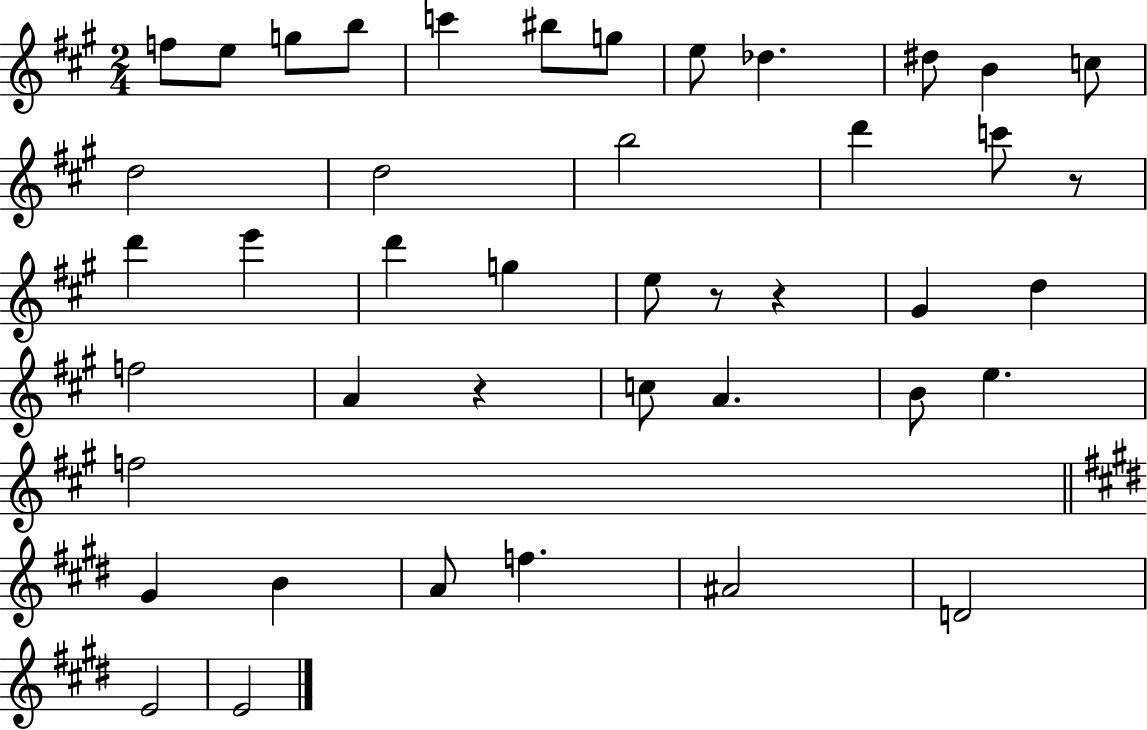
{
  \clef treble
  \numericTimeSignature
  \time 2/4
  \key a \major
  f''8 e''8 g''8 b''8 | c'''4 bis''8 g''8 | e''8 des''4. | dis''8 b'4 c''8 | \break d''2 | d''2 | b''2 | d'''4 c'''8 r8 | \break d'''4 e'''4 | d'''4 g''4 | e''8 r8 r4 | gis'4 d''4 | \break f''2 | a'4 r4 | c''8 a'4. | b'8 e''4. | \break f''2 | \bar "||" \break \key e \major gis'4 b'4 | a'8 f''4. | ais'2 | d'2 | \break e'2 | e'2 | \bar "|."
}